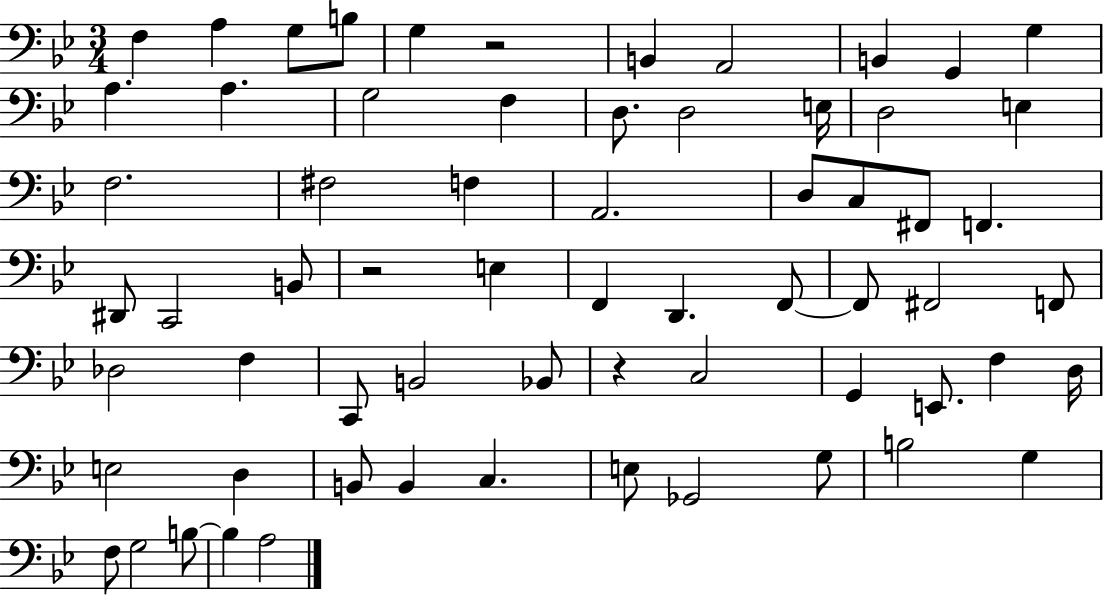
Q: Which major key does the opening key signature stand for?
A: Bb major